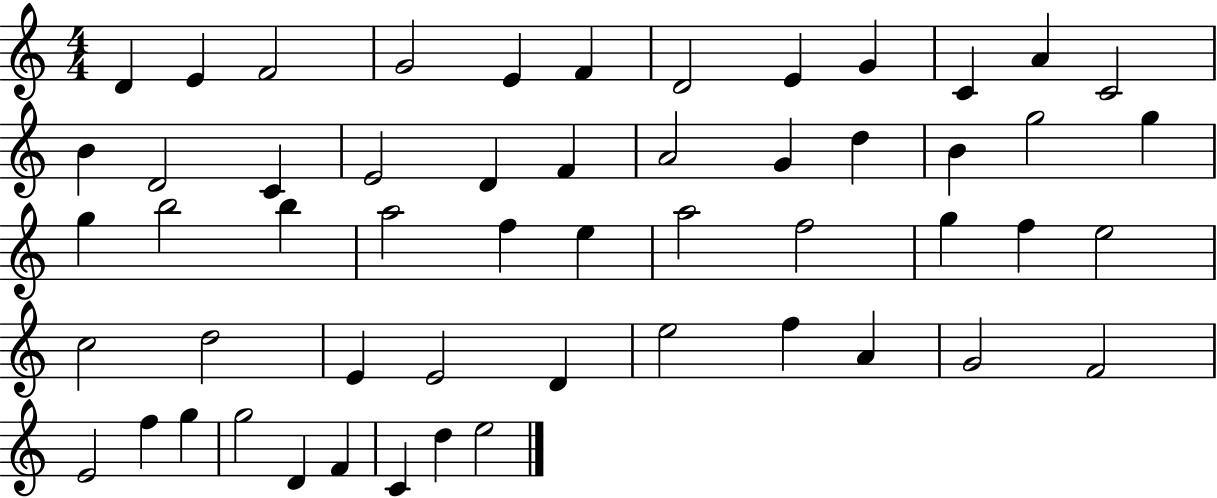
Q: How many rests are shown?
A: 0